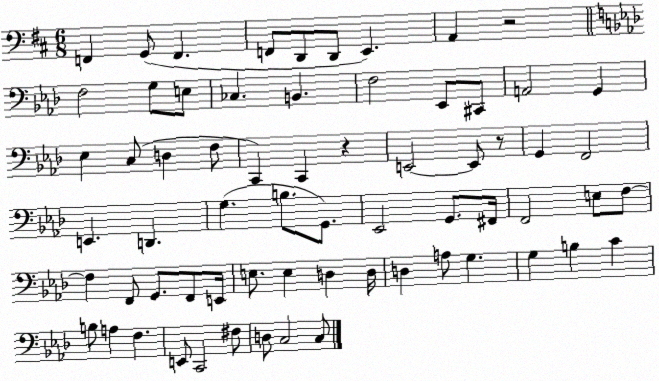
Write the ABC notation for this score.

X:1
T:
M:6/8
L:1/8
K:D clef=bass
=F,,2 (G,, =F,,3 | =F,, D,, D,, E,,3) | A,,2 z4 ||
K:Ab clef=bass
F,4 G, =E, | _C,3 =B,,3 | F,4 E,, ^C,, | =A,,4 G,,2 |
E,2 (C, =D,2 F, | C,,2) C,,2 z2 | =E,,4- =E,, z | G,,2 F,,4 |
=E,,3 =D,,3 | (G,3 =B,3/2 G,,3/2) | E,,4 G,,3/2 ^F,,/2 | F,,4 =E, F,- |
F,2 F,, G,,3/2 F,, =E,,/2 | =E,3/2 =E,2 =D,2 =D,/2 | =D,2 =A, G,3 | G,2 =B,2 C2 |
=B, =A,2 F,3 | =E,, C,,4 ^F, | =D, C,4 C, |]